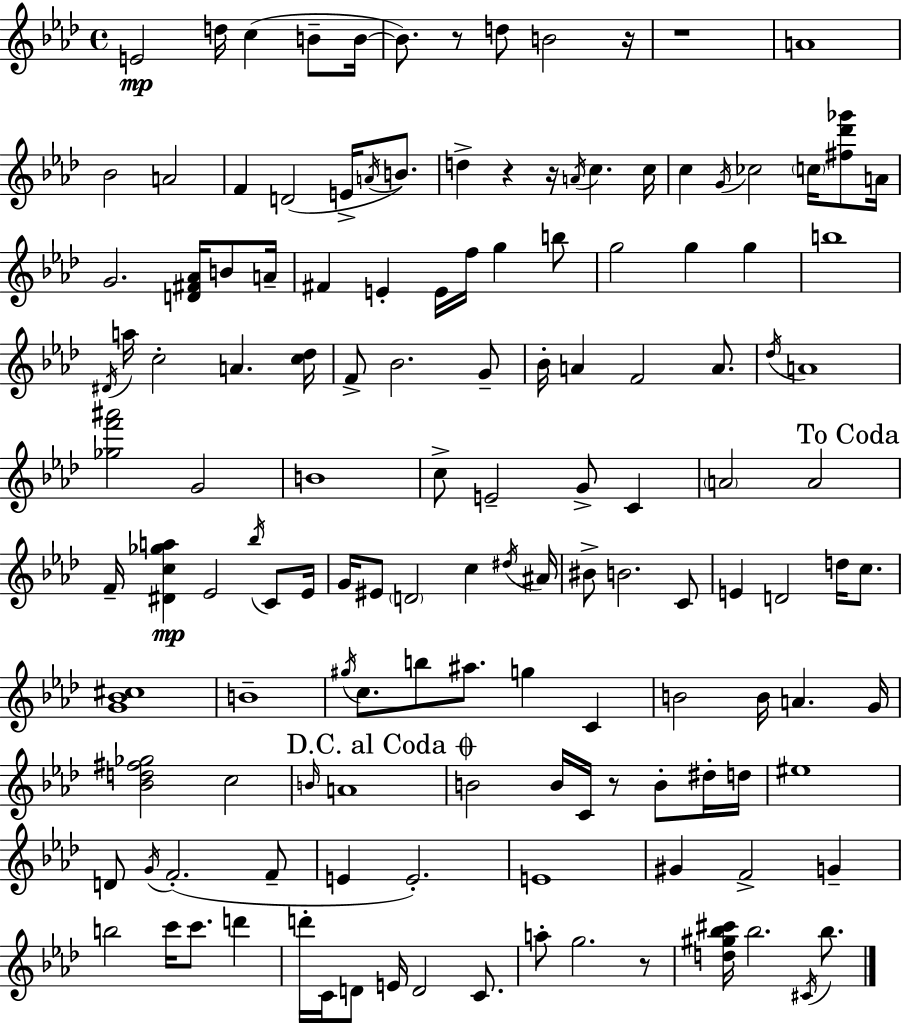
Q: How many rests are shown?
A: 7